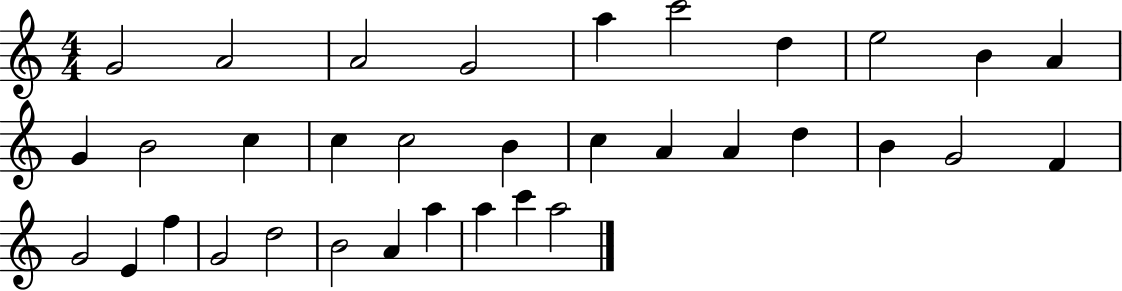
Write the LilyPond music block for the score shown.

{
  \clef treble
  \numericTimeSignature
  \time 4/4
  \key c \major
  g'2 a'2 | a'2 g'2 | a''4 c'''2 d''4 | e''2 b'4 a'4 | \break g'4 b'2 c''4 | c''4 c''2 b'4 | c''4 a'4 a'4 d''4 | b'4 g'2 f'4 | \break g'2 e'4 f''4 | g'2 d''2 | b'2 a'4 a''4 | a''4 c'''4 a''2 | \break \bar "|."
}